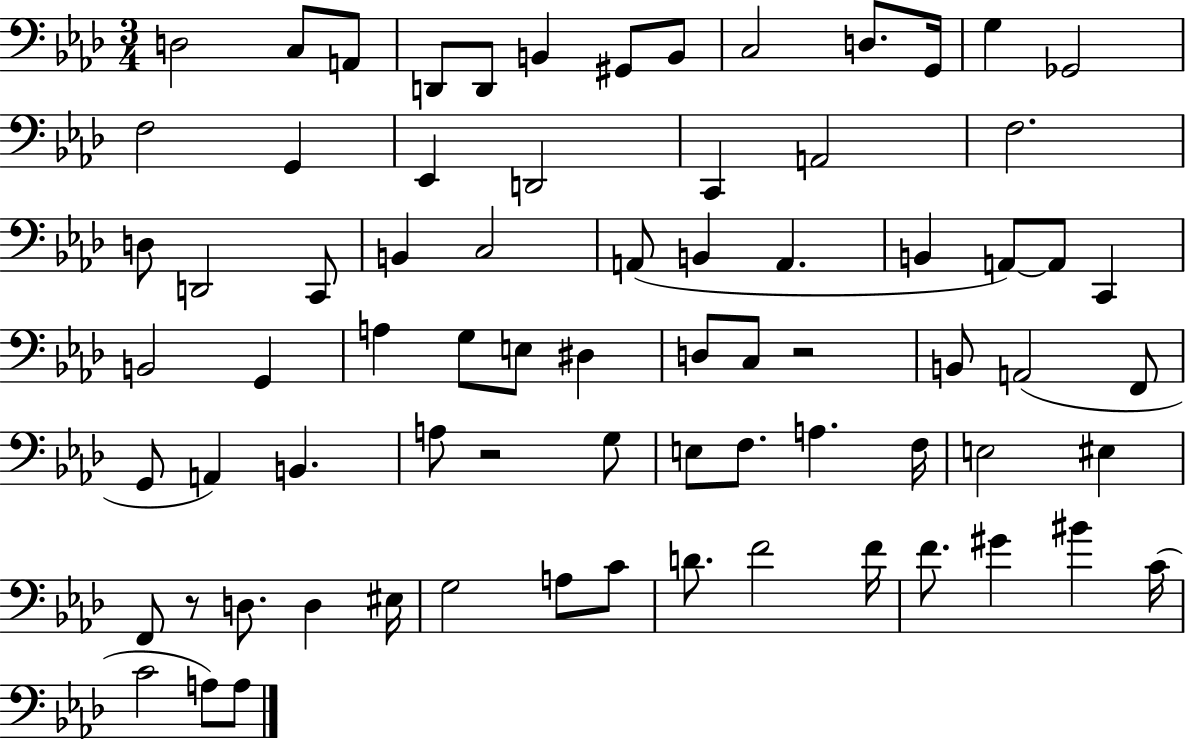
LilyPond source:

{
  \clef bass
  \numericTimeSignature
  \time 3/4
  \key aes \major
  d2 c8 a,8 | d,8 d,8 b,4 gis,8 b,8 | c2 d8. g,16 | g4 ges,2 | \break f2 g,4 | ees,4 d,2 | c,4 a,2 | f2. | \break d8 d,2 c,8 | b,4 c2 | a,8( b,4 a,4. | b,4 a,8~) a,8 c,4 | \break b,2 g,4 | a4 g8 e8 dis4 | d8 c8 r2 | b,8 a,2( f,8 | \break g,8 a,4) b,4. | a8 r2 g8 | e8 f8. a4. f16 | e2 eis4 | \break f,8 r8 d8. d4 eis16 | g2 a8 c'8 | d'8. f'2 f'16 | f'8. gis'4 bis'4 c'16( | \break c'2 a8) a8 | \bar "|."
}